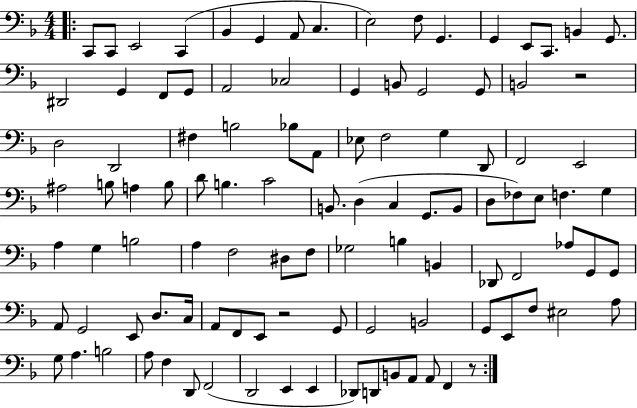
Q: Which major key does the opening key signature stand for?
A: F major